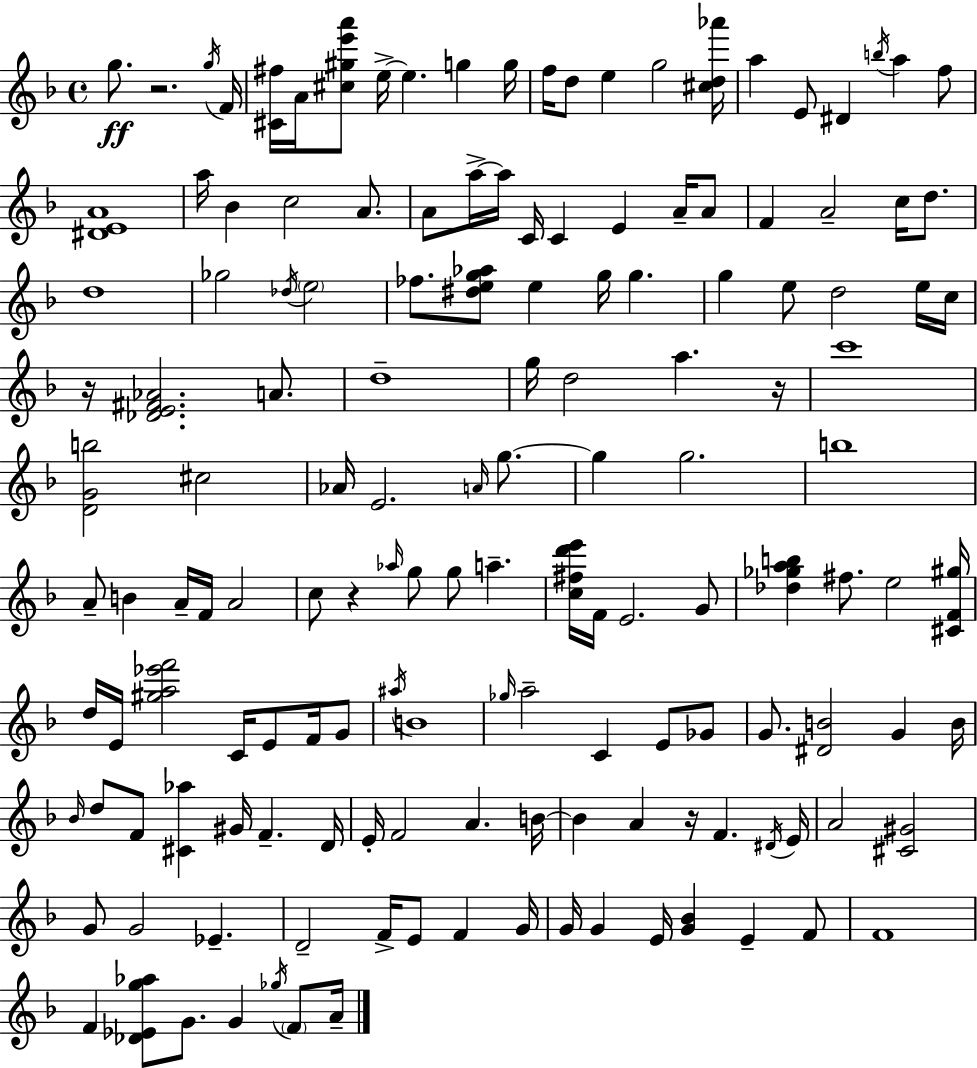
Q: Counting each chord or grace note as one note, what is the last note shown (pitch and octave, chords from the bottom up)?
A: A4